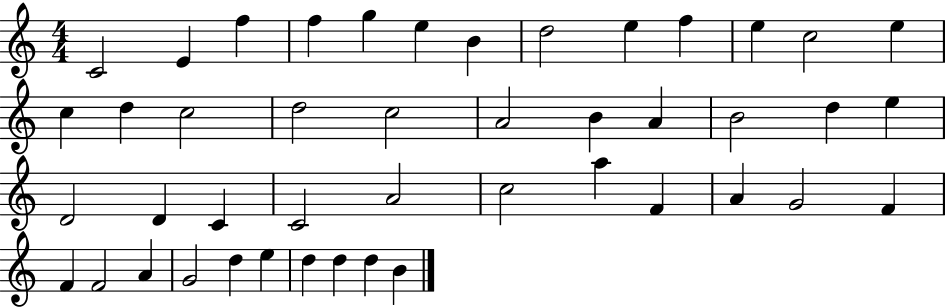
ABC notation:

X:1
T:
M:4/4
L:1/8
K:C
C4 E2 f2 | f2 g2 e2 B2 | d4 e2 f2 | e2 c4 e2 |
c2 d2 c4 | d4 c4 | A4 B2 A2 | B4 d2 e2 |
D4 D2 C2 | C4 A4 | c4 a2 F2 | A2 G4 F2 |
F2 F4 A2 | G4 d2 e2 | d2 d2 d2 B2 |]